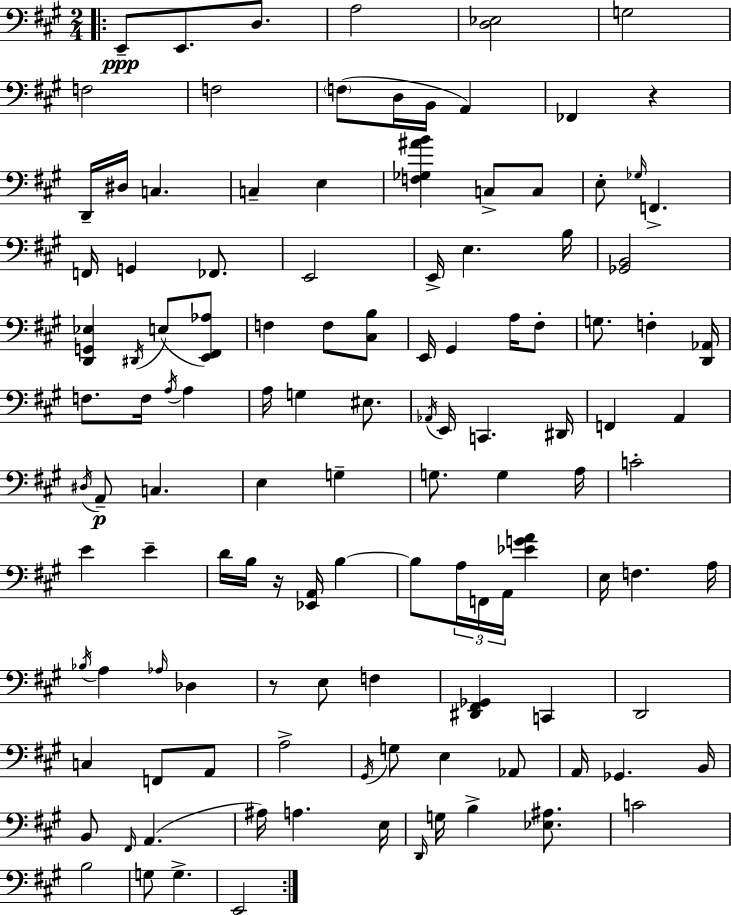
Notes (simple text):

E2/e E2/e. D3/e. A3/h [D3,Eb3]/h G3/h F3/h F3/h F3/e D3/s B2/s A2/q Fb2/q R/q D2/s D#3/s C3/q. C3/q E3/q [F3,Gb3,A#4,B4]/q C3/e C3/e E3/e {Gb3/s} F2/q. F2/s G2/q Fb2/e. E2/h E2/s E3/q. B3/s [Gb2,B2]/h [D2,G2,Eb3]/q {D#2/s} E3/e [E2,F#2,Ab3]/e F3/q F3/e [C#3,B3]/e E2/s G#2/q A3/s F#3/e G3/e. F3/q [D2,Ab2]/s F3/e. F3/s {A3/s} A3/q A3/s G3/q E#3/e. {Ab2/s} E2/s C2/q. D#2/s F2/q A2/q {D#3/s} A2/e C3/q. E3/q G3/q G3/e. G3/q A3/s C4/h E4/q E4/q D4/s B3/s R/s [Eb2,A2]/s B3/q B3/e 3(A3/s F2/s A2/s) [Eb4,G4,A4]/q E3/s F3/q. A3/s {Bb3/s} A3/q {Ab3/s} Db3/q R/e E3/e F3/q [D#2,F#2,Gb2]/q C2/q D2/h C3/q F2/e A2/e A3/h {G#2/s} G3/e E3/q Ab2/e A2/s Gb2/q. B2/s B2/e {F#2/s} A2/q. A#3/s A3/q. E3/s {D2/s} G3/s B3/q [Eb3,A#3]/e. C4/h B3/h G3/e G3/q. E2/h